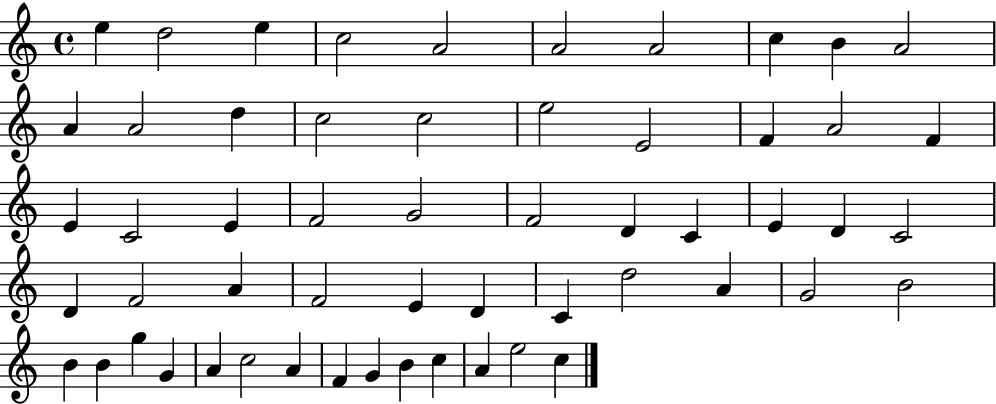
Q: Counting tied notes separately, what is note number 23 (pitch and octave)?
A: E4